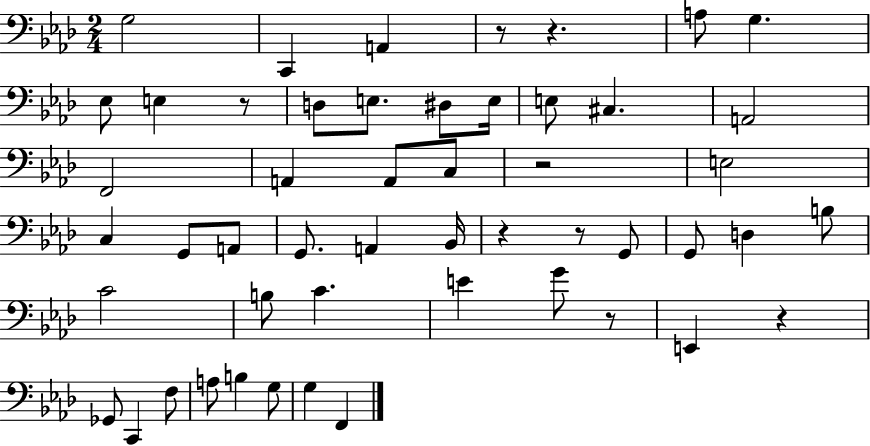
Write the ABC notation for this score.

X:1
T:
M:2/4
L:1/8
K:Ab clef=bass
G,4 | C,,2 =A,,2 | z z3 | =A, G,3 |
E, =E,2 z | =D, =E,3/2 ^D, =E,/2 | =E, ^C,3 | =A,,4 |
F,,4 | =A,,2 =A,, C, | z4 | =E,4 |
C,2 G,, =A,, | G,,3/2 =A,,2 B,,/2 | z2 z G,, | G,, =D,2 =B, |
C4 | =B, C3 | =E2 G z | =E,,2 z2 |
_G,, C,,2 F, | =A, =B,2 G, | G,2 F,,2 |]